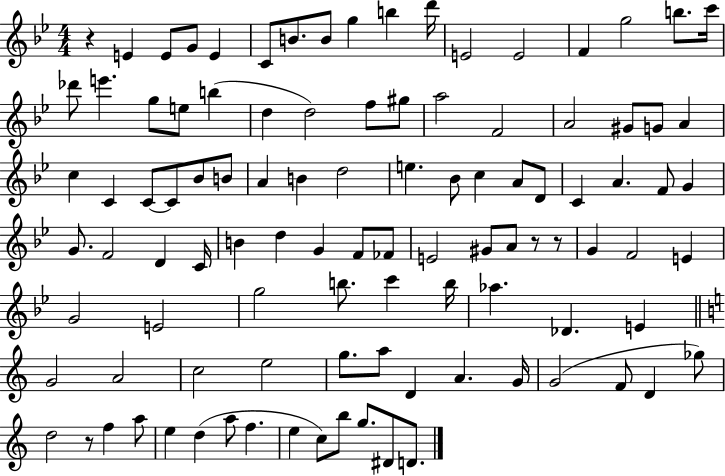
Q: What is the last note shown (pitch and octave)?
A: D4